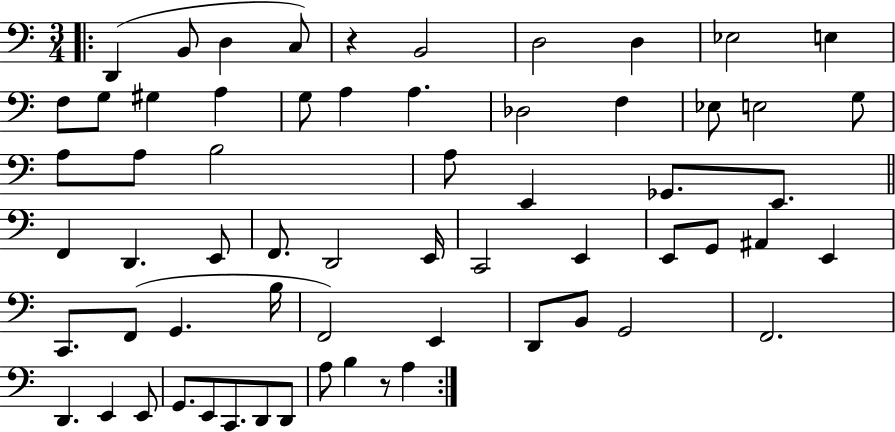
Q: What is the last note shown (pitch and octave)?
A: A3